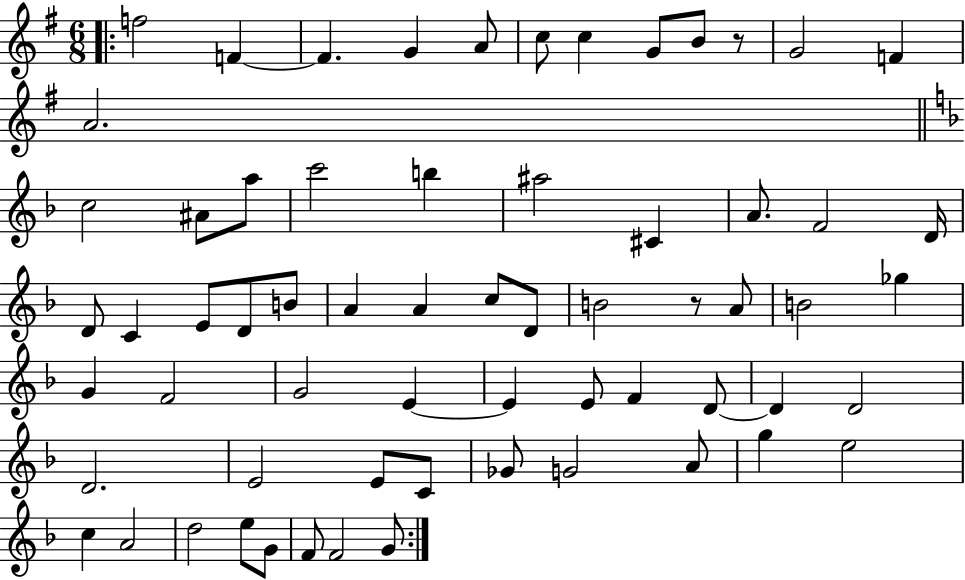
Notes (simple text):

F5/h F4/q F4/q. G4/q A4/e C5/e C5/q G4/e B4/e R/e G4/h F4/q A4/h. C5/h A#4/e A5/e C6/h B5/q A#5/h C#4/q A4/e. F4/h D4/s D4/e C4/q E4/e D4/e B4/e A4/q A4/q C5/e D4/e B4/h R/e A4/e B4/h Gb5/q G4/q F4/h G4/h E4/q E4/q E4/e F4/q D4/e D4/q D4/h D4/h. E4/h E4/e C4/e Gb4/e G4/h A4/e G5/q E5/h C5/q A4/h D5/h E5/e G4/e F4/e F4/h G4/e